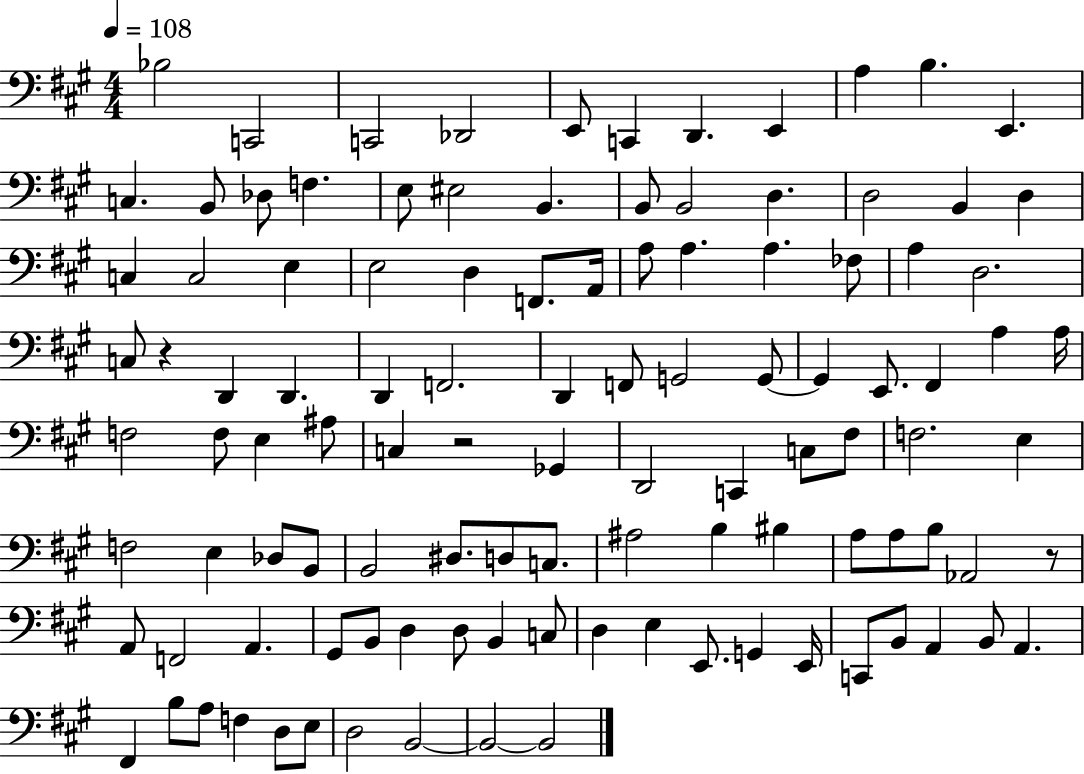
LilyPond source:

{
  \clef bass
  \numericTimeSignature
  \time 4/4
  \key a \major
  \tempo 4 = 108
  bes2 c,2 | c,2 des,2 | e,8 c,4 d,4. e,4 | a4 b4. e,4. | \break c4. b,8 des8 f4. | e8 eis2 b,4. | b,8 b,2 d4. | d2 b,4 d4 | \break c4 c2 e4 | e2 d4 f,8. a,16 | a8 a4. a4. fes8 | a4 d2. | \break c8 r4 d,4 d,4. | d,4 f,2. | d,4 f,8 g,2 g,8~ | g,4 e,8. fis,4 a4 a16 | \break f2 f8 e4 ais8 | c4 r2 ges,4 | d,2 c,4 c8 fis8 | f2. e4 | \break f2 e4 des8 b,8 | b,2 dis8. d8 c8. | ais2 b4 bis4 | a8 a8 b8 aes,2 r8 | \break a,8 f,2 a,4. | gis,8 b,8 d4 d8 b,4 c8 | d4 e4 e,8. g,4 e,16 | c,8 b,8 a,4 b,8 a,4. | \break fis,4 b8 a8 f4 d8 e8 | d2 b,2~ | b,2~ b,2 | \bar "|."
}